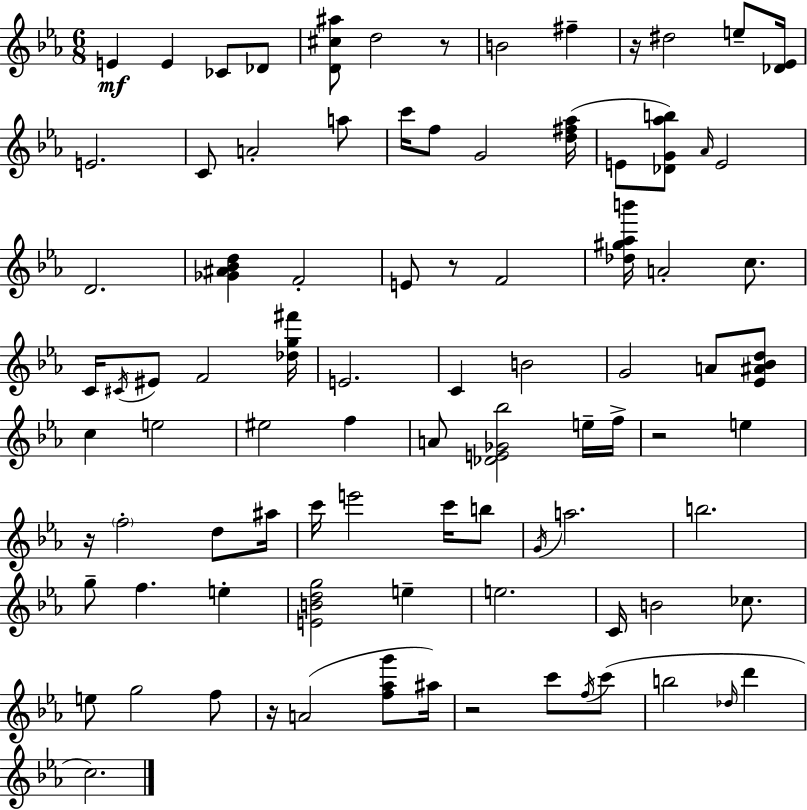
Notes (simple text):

E4/q E4/q Cb4/e Db4/e [D4,C#5,A#5]/e D5/h R/e B4/h F#5/q R/s D#5/h E5/e [Db4,Eb4]/s E4/h. C4/e A4/h A5/e C6/s F5/e G4/h [D5,F#5,Ab5]/s E4/e [Db4,G4,Ab5,B5]/e {Ab4/s} E4/h D4/h. [Gb4,A#4,Bb4,D5]/q F4/h E4/e R/e F4/h [Db5,G#5,Ab5,B6]/s A4/h C5/e. C4/s {C#4/s} E#4/e F4/h [Db5,G5,F#6]/s E4/h. C4/q B4/h G4/h A4/e [Eb4,A#4,Bb4,D5]/e C5/q E5/h E#5/h F5/q A4/e [Db4,E4,Gb4,Bb5]/h E5/s F5/s R/h E5/q R/s F5/h D5/e A#5/s C6/s E6/h C6/s B5/e {G4/s} A5/h. B5/h. G5/e F5/q. E5/q [E4,B4,D5,G5]/h E5/q E5/h. C4/s B4/h Cb5/e. E5/e G5/h F5/e R/s A4/h [F5,Ab5,G6]/e A#5/s R/h C6/e {F5/s} C6/e B5/h {Db5/s} D6/q C5/h.